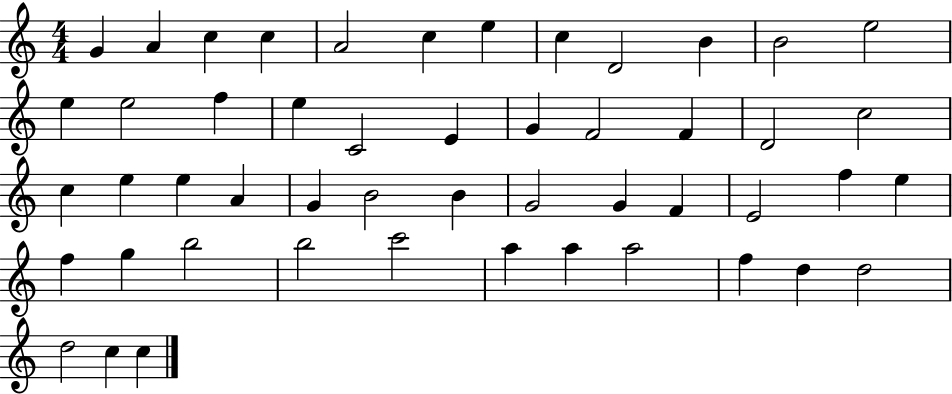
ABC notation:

X:1
T:
M:4/4
L:1/8
K:C
G2 A2 c2 c2 | A4 c2 e2 | c2 D4 B2 | B4 e4 |
e2 e4 f2 | e2 C4 E2 | G2 F4 F2 | D4 c4 |
c2 e2 e2 A2 | G2 B4 B2 | G4 G2 F2 | E4 f2 e2 |
f2 g2 b4 | b4 c'4 | a2 a2 a4 | f2 d2 d4 |
d4 c2 c2 |]